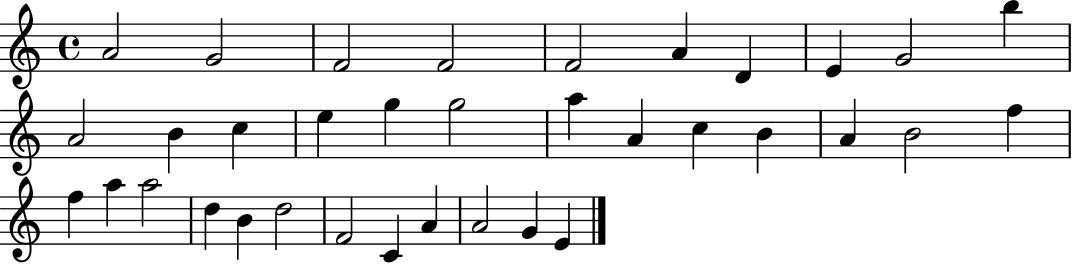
A4/h G4/h F4/h F4/h F4/h A4/q D4/q E4/q G4/h B5/q A4/h B4/q C5/q E5/q G5/q G5/h A5/q A4/q C5/q B4/q A4/q B4/h F5/q F5/q A5/q A5/h D5/q B4/q D5/h F4/h C4/q A4/q A4/h G4/q E4/q